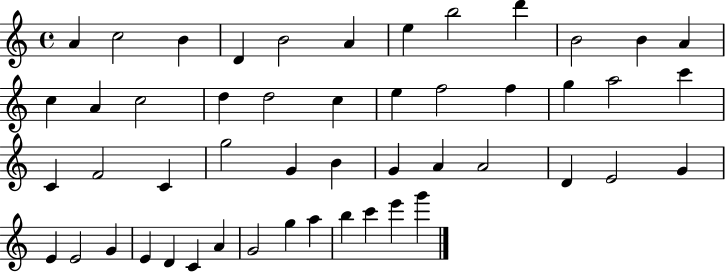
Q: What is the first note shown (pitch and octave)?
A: A4